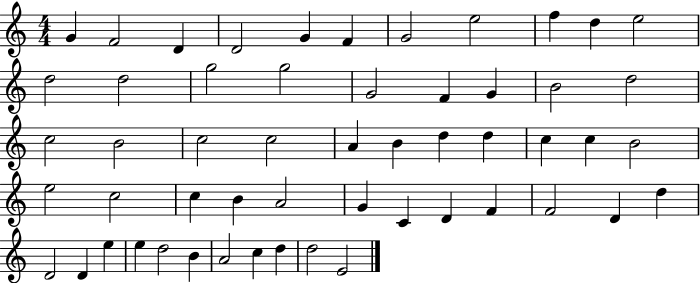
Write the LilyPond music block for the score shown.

{
  \clef treble
  \numericTimeSignature
  \time 4/4
  \key c \major
  g'4 f'2 d'4 | d'2 g'4 f'4 | g'2 e''2 | f''4 d''4 e''2 | \break d''2 d''2 | g''2 g''2 | g'2 f'4 g'4 | b'2 d''2 | \break c''2 b'2 | c''2 c''2 | a'4 b'4 d''4 d''4 | c''4 c''4 b'2 | \break e''2 c''2 | c''4 b'4 a'2 | g'4 c'4 d'4 f'4 | f'2 d'4 d''4 | \break d'2 d'4 e''4 | e''4 d''2 b'4 | a'2 c''4 d''4 | d''2 e'2 | \break \bar "|."
}